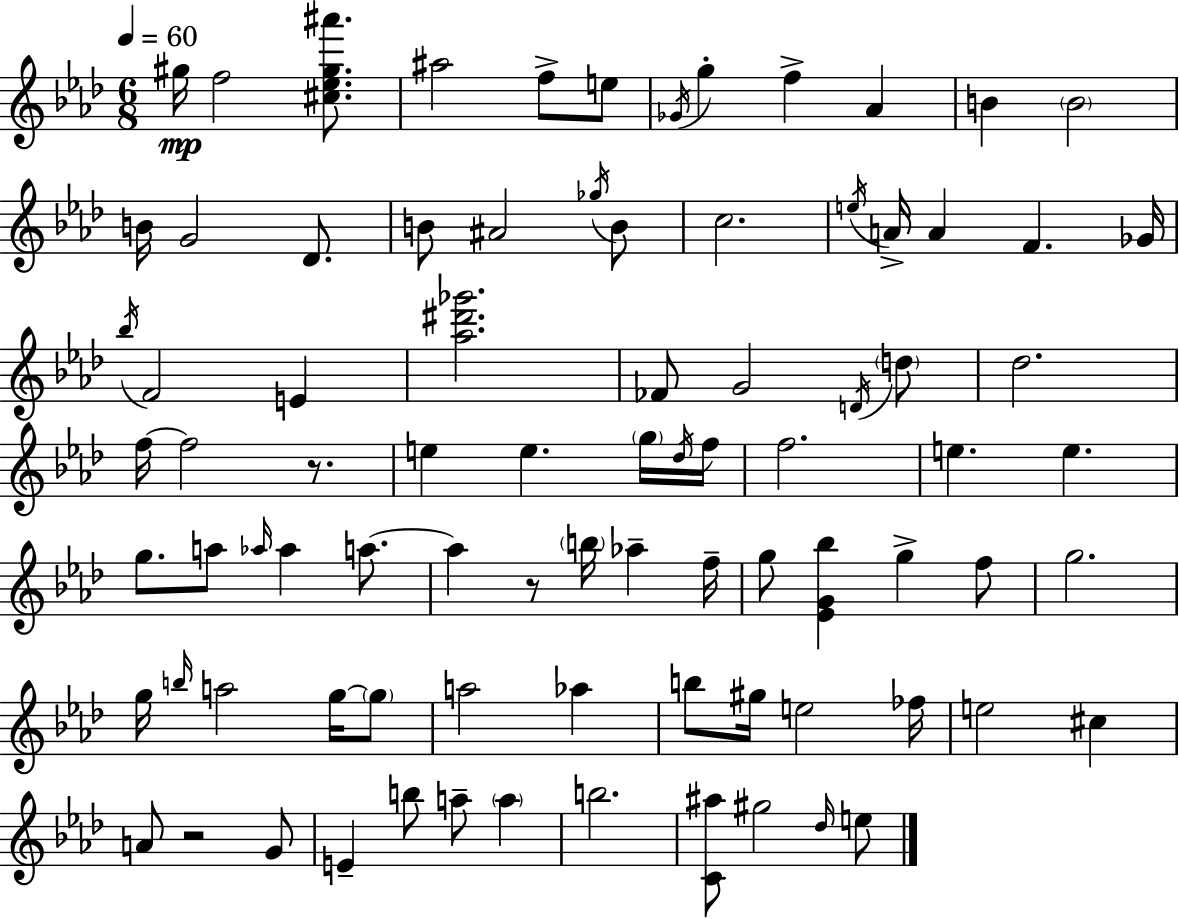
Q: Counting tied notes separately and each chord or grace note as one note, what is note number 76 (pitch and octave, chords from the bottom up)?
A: A5